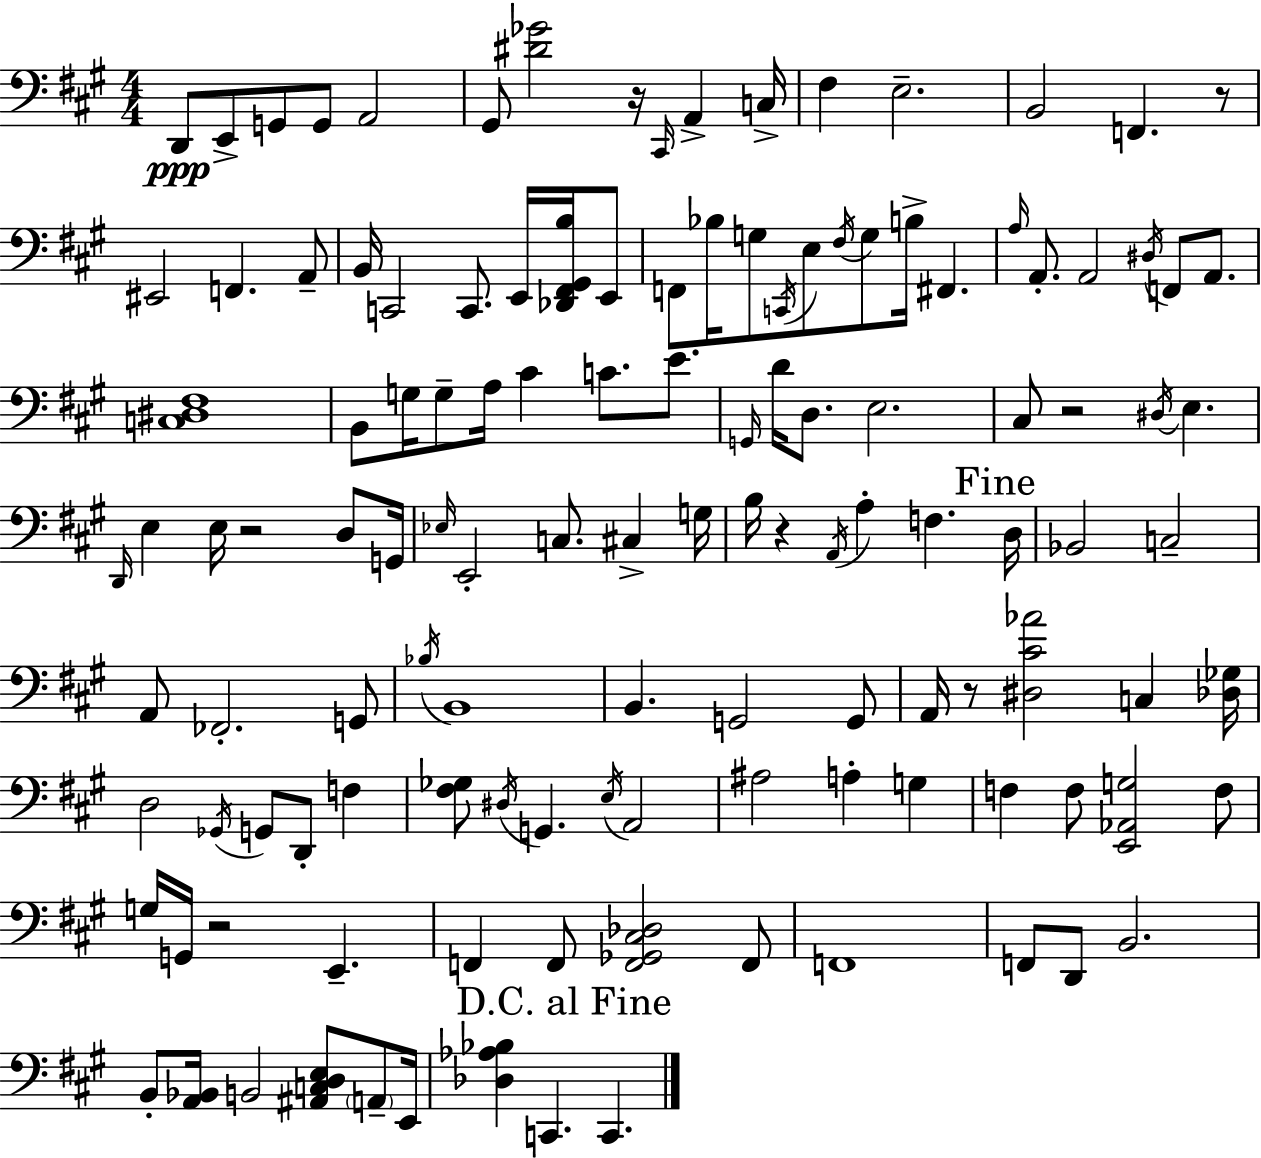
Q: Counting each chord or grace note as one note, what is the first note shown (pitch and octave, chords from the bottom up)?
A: D2